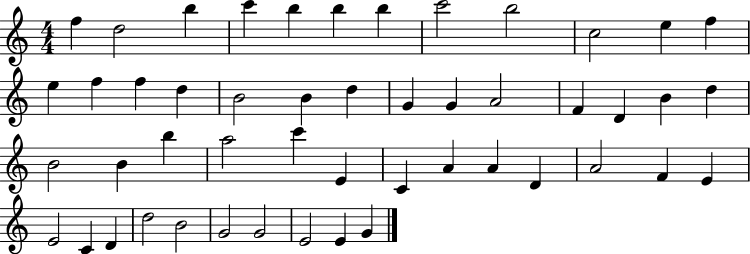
{
  \clef treble
  \numericTimeSignature
  \time 4/4
  \key c \major
  f''4 d''2 b''4 | c'''4 b''4 b''4 b''4 | c'''2 b''2 | c''2 e''4 f''4 | \break e''4 f''4 f''4 d''4 | b'2 b'4 d''4 | g'4 g'4 a'2 | f'4 d'4 b'4 d''4 | \break b'2 b'4 b''4 | a''2 c'''4 e'4 | c'4 a'4 a'4 d'4 | a'2 f'4 e'4 | \break e'2 c'4 d'4 | d''2 b'2 | g'2 g'2 | e'2 e'4 g'4 | \break \bar "|."
}